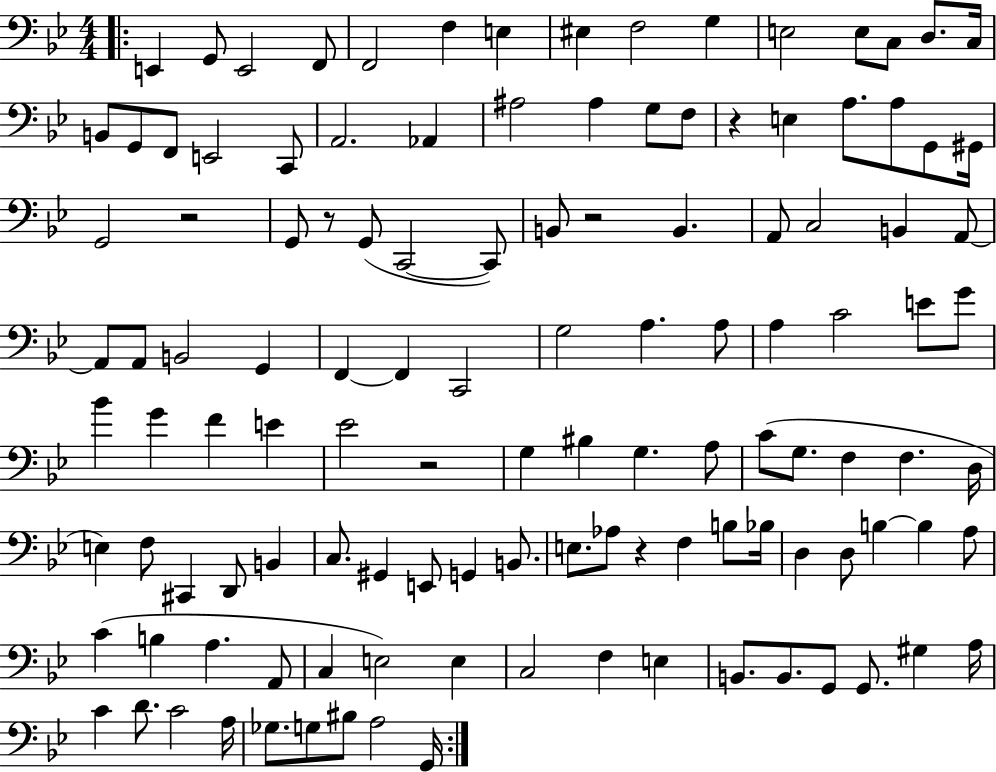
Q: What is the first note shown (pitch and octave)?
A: E2